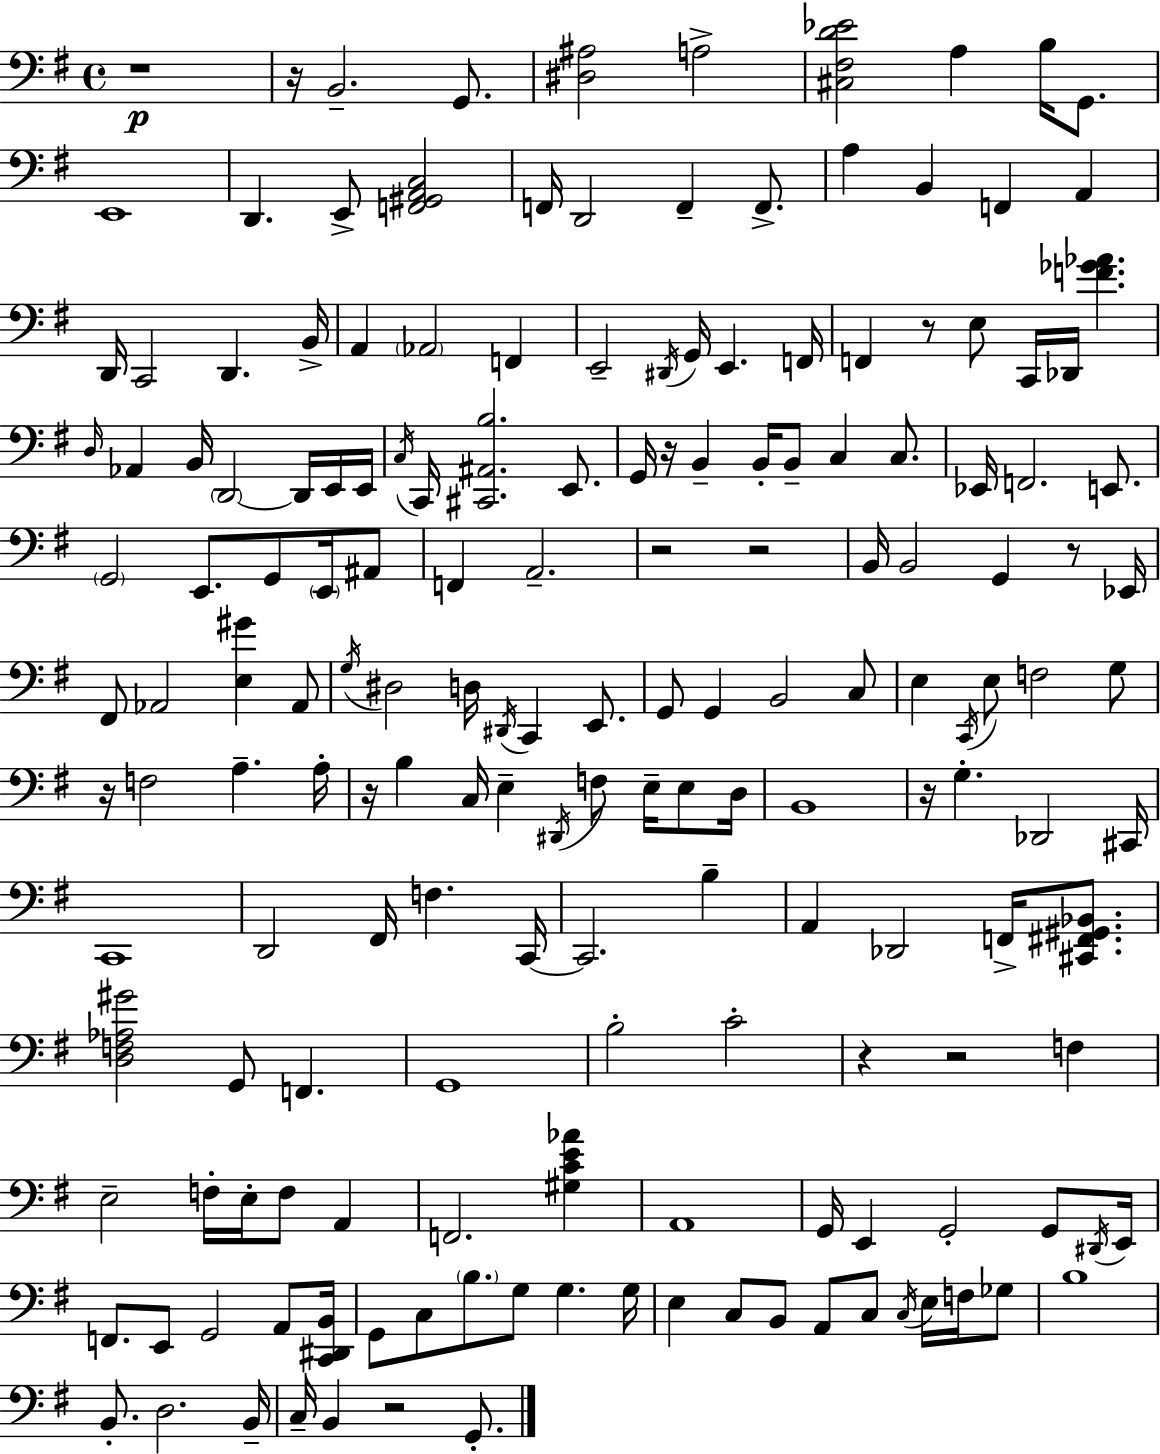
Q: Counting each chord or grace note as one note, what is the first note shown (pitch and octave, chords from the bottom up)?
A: B2